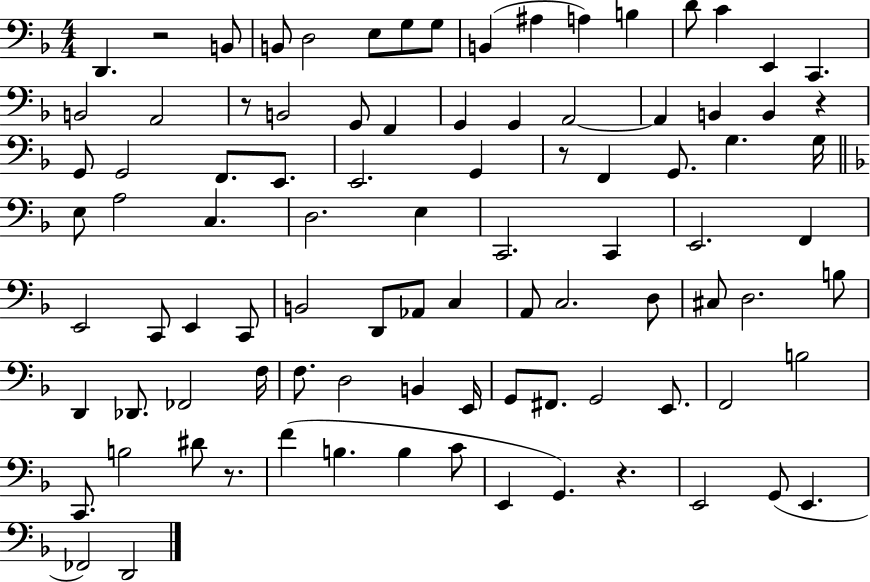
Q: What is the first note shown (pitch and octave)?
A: D2